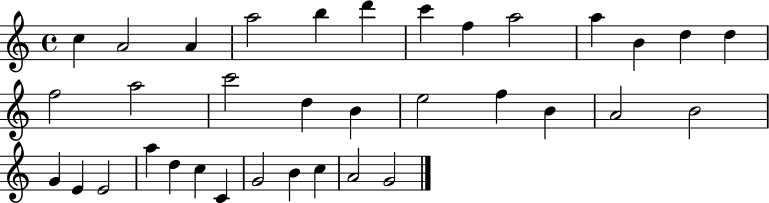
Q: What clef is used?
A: treble